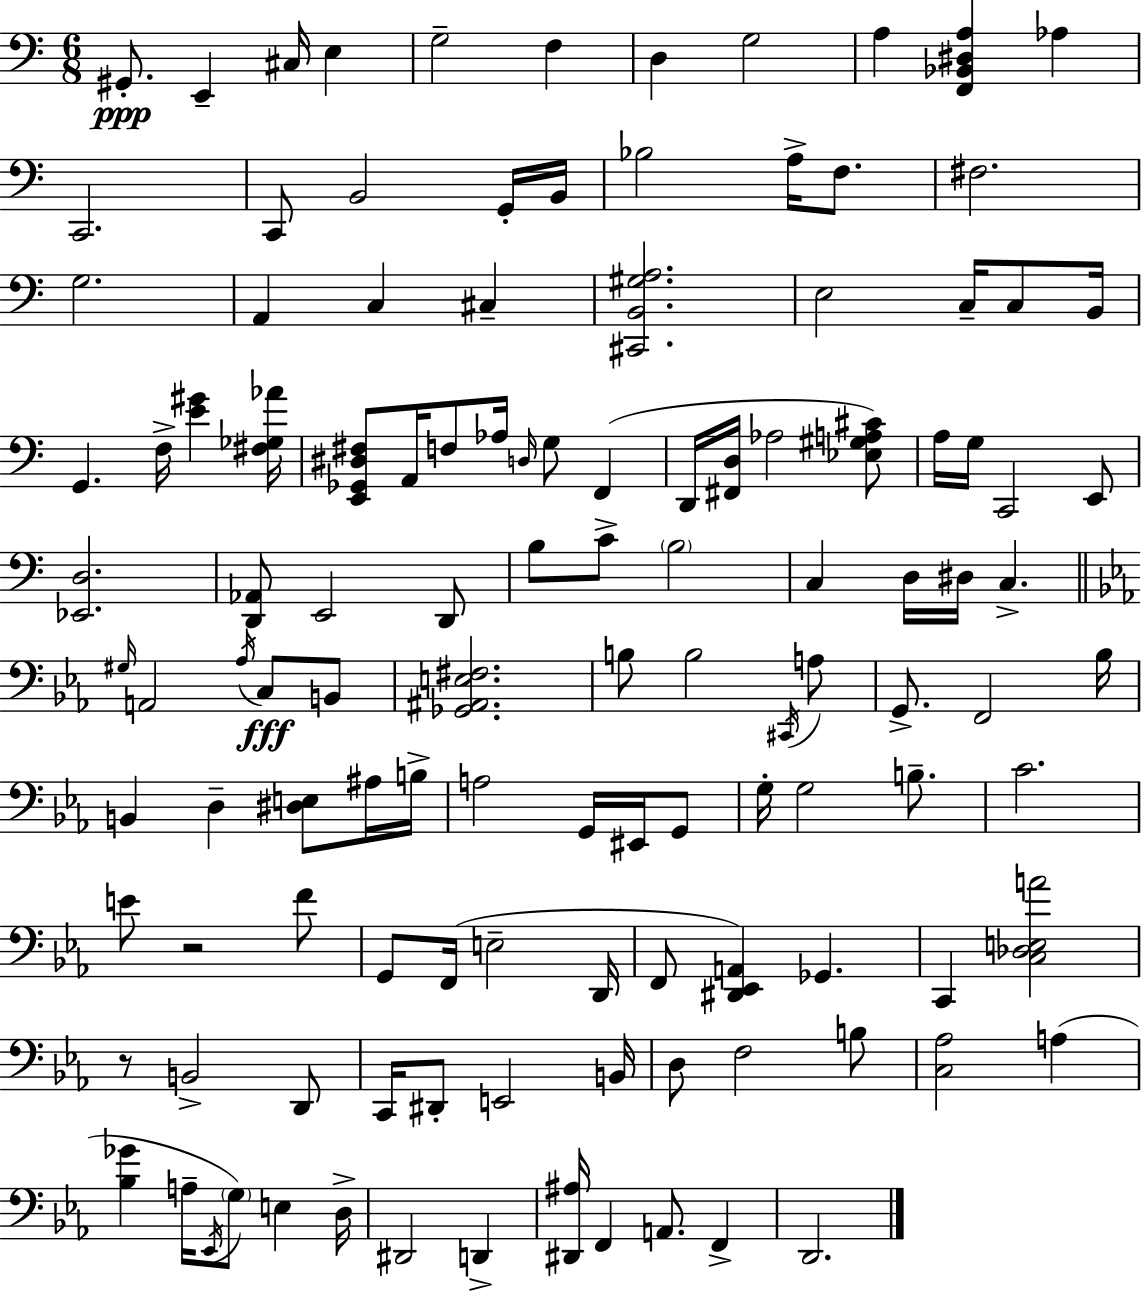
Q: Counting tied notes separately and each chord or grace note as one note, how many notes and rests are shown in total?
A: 122